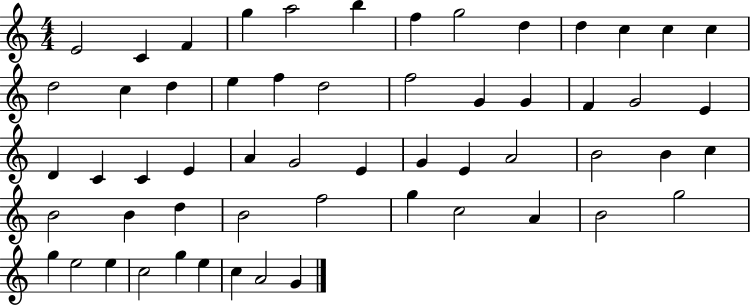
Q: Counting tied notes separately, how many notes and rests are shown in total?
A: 57